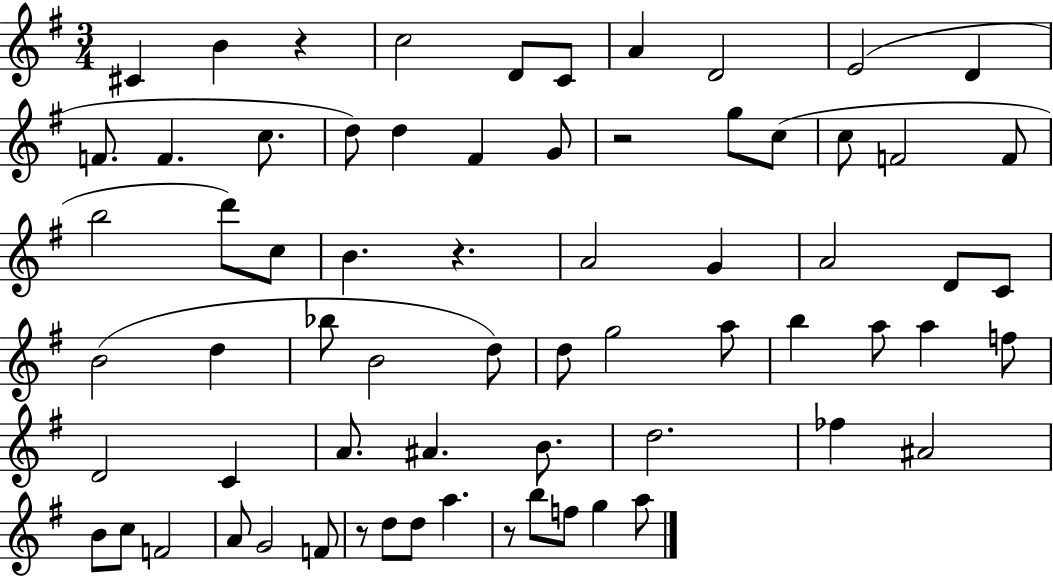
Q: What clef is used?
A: treble